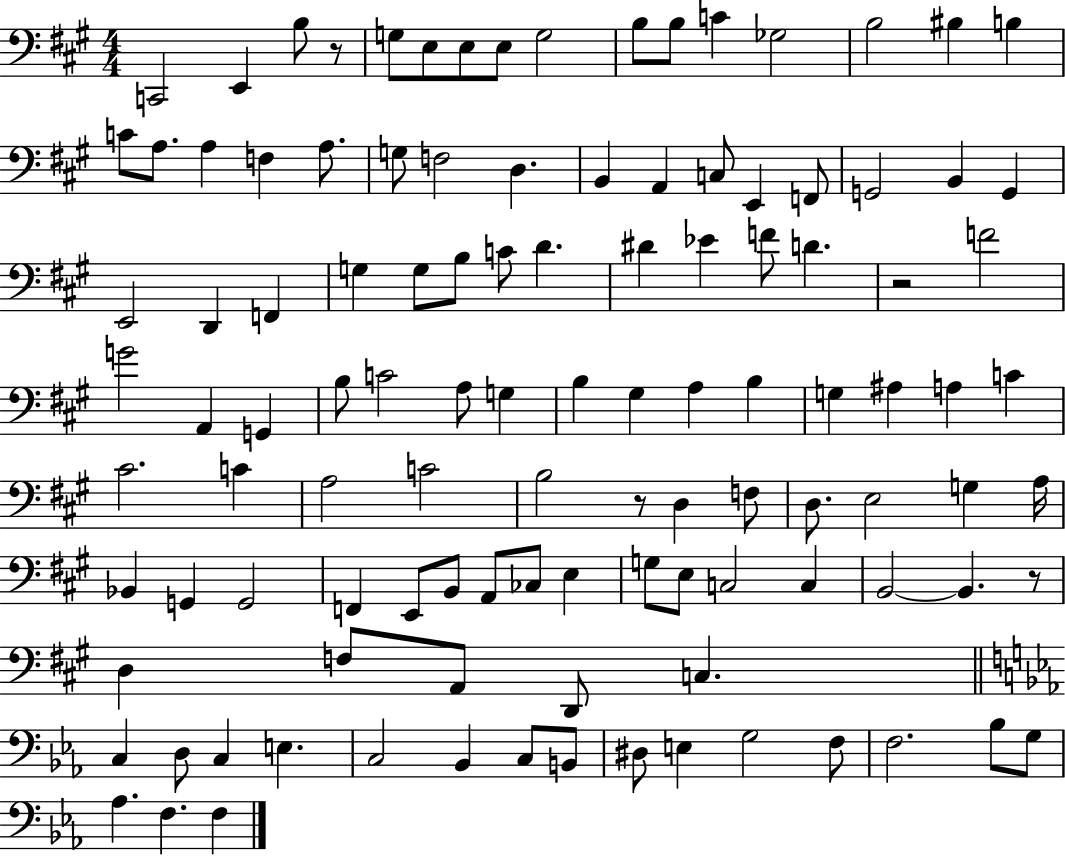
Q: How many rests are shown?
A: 4